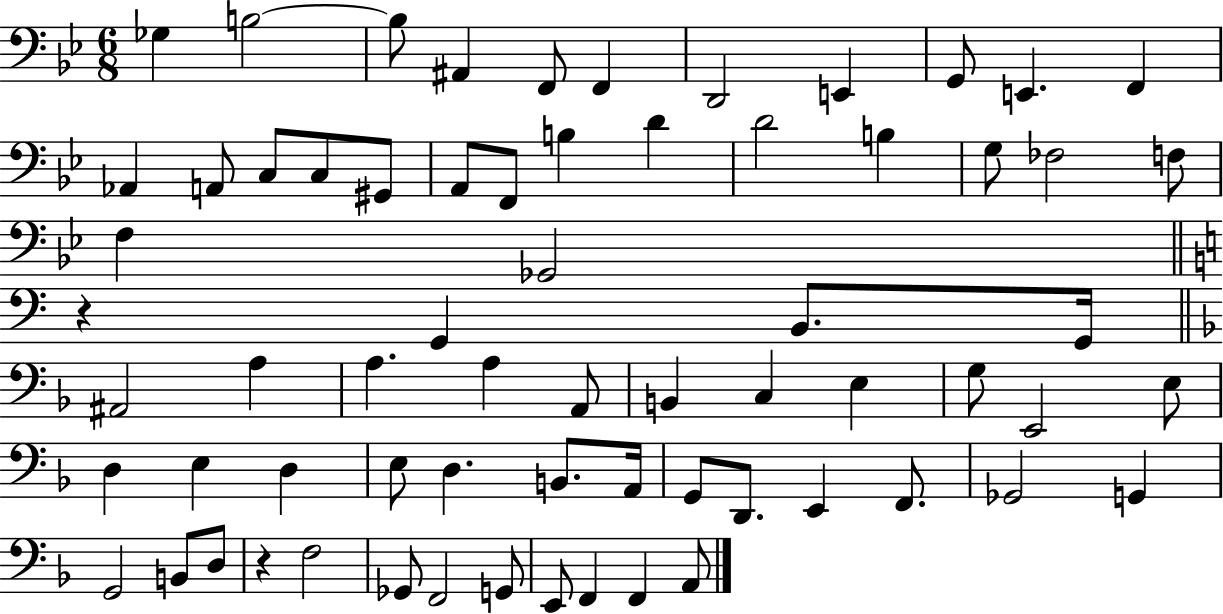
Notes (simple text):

Gb3/q B3/h B3/e A#2/q F2/e F2/q D2/h E2/q G2/e E2/q. F2/q Ab2/q A2/e C3/e C3/e G#2/e A2/e F2/e B3/q D4/q D4/h B3/q G3/e Fb3/h F3/e F3/q Gb2/h R/q G2/q B2/e. G2/s A#2/h A3/q A3/q. A3/q A2/e B2/q C3/q E3/q G3/e E2/h E3/e D3/q E3/q D3/q E3/e D3/q. B2/e. A2/s G2/e D2/e. E2/q F2/e. Gb2/h G2/q G2/h B2/e D3/e R/q F3/h Gb2/e F2/h G2/e E2/e F2/q F2/q A2/e